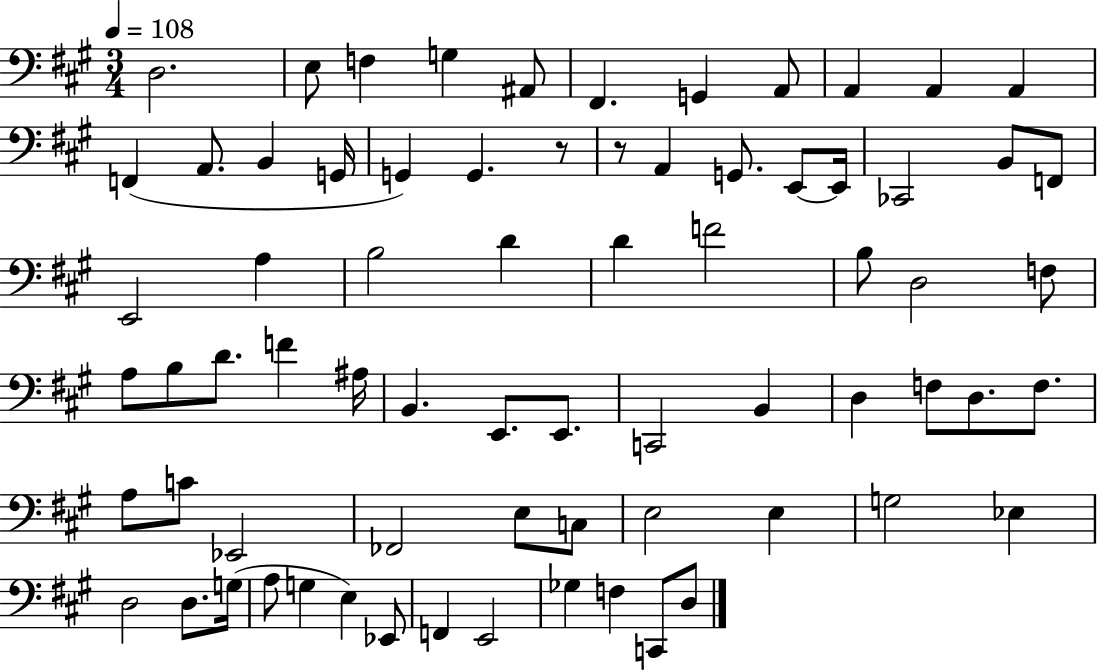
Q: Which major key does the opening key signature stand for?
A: A major